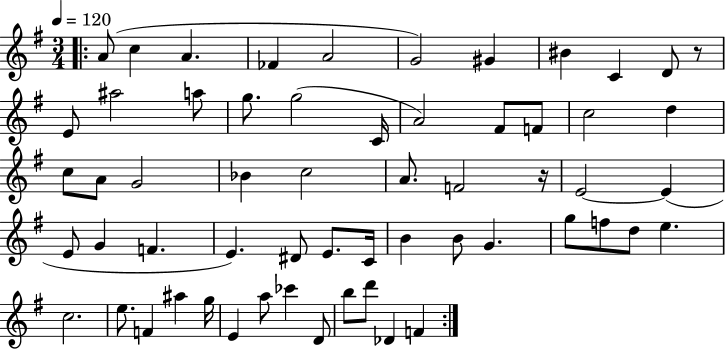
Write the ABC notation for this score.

X:1
T:
M:3/4
L:1/8
Q:1/4=120
K:G
|: (A c2 A3 | _F2 A4 | G4) ^G2 | ^B2 C2 D z |
E ^a4 =a | g3/2 (g4 C/2 | A4) F =F | c4 d2 |
c A G4 | _B2 c4 | A3/2 =F4 z/2 | E4- (E2 |
E G2 =F3 | E3) ^D E3/2 C/2 | B2 B G3 | g =f d e3 |
c6 | e3/2 =F2 ^a2 g/2 | E2 a _c'2 D | b d' _D2 =F2 :|